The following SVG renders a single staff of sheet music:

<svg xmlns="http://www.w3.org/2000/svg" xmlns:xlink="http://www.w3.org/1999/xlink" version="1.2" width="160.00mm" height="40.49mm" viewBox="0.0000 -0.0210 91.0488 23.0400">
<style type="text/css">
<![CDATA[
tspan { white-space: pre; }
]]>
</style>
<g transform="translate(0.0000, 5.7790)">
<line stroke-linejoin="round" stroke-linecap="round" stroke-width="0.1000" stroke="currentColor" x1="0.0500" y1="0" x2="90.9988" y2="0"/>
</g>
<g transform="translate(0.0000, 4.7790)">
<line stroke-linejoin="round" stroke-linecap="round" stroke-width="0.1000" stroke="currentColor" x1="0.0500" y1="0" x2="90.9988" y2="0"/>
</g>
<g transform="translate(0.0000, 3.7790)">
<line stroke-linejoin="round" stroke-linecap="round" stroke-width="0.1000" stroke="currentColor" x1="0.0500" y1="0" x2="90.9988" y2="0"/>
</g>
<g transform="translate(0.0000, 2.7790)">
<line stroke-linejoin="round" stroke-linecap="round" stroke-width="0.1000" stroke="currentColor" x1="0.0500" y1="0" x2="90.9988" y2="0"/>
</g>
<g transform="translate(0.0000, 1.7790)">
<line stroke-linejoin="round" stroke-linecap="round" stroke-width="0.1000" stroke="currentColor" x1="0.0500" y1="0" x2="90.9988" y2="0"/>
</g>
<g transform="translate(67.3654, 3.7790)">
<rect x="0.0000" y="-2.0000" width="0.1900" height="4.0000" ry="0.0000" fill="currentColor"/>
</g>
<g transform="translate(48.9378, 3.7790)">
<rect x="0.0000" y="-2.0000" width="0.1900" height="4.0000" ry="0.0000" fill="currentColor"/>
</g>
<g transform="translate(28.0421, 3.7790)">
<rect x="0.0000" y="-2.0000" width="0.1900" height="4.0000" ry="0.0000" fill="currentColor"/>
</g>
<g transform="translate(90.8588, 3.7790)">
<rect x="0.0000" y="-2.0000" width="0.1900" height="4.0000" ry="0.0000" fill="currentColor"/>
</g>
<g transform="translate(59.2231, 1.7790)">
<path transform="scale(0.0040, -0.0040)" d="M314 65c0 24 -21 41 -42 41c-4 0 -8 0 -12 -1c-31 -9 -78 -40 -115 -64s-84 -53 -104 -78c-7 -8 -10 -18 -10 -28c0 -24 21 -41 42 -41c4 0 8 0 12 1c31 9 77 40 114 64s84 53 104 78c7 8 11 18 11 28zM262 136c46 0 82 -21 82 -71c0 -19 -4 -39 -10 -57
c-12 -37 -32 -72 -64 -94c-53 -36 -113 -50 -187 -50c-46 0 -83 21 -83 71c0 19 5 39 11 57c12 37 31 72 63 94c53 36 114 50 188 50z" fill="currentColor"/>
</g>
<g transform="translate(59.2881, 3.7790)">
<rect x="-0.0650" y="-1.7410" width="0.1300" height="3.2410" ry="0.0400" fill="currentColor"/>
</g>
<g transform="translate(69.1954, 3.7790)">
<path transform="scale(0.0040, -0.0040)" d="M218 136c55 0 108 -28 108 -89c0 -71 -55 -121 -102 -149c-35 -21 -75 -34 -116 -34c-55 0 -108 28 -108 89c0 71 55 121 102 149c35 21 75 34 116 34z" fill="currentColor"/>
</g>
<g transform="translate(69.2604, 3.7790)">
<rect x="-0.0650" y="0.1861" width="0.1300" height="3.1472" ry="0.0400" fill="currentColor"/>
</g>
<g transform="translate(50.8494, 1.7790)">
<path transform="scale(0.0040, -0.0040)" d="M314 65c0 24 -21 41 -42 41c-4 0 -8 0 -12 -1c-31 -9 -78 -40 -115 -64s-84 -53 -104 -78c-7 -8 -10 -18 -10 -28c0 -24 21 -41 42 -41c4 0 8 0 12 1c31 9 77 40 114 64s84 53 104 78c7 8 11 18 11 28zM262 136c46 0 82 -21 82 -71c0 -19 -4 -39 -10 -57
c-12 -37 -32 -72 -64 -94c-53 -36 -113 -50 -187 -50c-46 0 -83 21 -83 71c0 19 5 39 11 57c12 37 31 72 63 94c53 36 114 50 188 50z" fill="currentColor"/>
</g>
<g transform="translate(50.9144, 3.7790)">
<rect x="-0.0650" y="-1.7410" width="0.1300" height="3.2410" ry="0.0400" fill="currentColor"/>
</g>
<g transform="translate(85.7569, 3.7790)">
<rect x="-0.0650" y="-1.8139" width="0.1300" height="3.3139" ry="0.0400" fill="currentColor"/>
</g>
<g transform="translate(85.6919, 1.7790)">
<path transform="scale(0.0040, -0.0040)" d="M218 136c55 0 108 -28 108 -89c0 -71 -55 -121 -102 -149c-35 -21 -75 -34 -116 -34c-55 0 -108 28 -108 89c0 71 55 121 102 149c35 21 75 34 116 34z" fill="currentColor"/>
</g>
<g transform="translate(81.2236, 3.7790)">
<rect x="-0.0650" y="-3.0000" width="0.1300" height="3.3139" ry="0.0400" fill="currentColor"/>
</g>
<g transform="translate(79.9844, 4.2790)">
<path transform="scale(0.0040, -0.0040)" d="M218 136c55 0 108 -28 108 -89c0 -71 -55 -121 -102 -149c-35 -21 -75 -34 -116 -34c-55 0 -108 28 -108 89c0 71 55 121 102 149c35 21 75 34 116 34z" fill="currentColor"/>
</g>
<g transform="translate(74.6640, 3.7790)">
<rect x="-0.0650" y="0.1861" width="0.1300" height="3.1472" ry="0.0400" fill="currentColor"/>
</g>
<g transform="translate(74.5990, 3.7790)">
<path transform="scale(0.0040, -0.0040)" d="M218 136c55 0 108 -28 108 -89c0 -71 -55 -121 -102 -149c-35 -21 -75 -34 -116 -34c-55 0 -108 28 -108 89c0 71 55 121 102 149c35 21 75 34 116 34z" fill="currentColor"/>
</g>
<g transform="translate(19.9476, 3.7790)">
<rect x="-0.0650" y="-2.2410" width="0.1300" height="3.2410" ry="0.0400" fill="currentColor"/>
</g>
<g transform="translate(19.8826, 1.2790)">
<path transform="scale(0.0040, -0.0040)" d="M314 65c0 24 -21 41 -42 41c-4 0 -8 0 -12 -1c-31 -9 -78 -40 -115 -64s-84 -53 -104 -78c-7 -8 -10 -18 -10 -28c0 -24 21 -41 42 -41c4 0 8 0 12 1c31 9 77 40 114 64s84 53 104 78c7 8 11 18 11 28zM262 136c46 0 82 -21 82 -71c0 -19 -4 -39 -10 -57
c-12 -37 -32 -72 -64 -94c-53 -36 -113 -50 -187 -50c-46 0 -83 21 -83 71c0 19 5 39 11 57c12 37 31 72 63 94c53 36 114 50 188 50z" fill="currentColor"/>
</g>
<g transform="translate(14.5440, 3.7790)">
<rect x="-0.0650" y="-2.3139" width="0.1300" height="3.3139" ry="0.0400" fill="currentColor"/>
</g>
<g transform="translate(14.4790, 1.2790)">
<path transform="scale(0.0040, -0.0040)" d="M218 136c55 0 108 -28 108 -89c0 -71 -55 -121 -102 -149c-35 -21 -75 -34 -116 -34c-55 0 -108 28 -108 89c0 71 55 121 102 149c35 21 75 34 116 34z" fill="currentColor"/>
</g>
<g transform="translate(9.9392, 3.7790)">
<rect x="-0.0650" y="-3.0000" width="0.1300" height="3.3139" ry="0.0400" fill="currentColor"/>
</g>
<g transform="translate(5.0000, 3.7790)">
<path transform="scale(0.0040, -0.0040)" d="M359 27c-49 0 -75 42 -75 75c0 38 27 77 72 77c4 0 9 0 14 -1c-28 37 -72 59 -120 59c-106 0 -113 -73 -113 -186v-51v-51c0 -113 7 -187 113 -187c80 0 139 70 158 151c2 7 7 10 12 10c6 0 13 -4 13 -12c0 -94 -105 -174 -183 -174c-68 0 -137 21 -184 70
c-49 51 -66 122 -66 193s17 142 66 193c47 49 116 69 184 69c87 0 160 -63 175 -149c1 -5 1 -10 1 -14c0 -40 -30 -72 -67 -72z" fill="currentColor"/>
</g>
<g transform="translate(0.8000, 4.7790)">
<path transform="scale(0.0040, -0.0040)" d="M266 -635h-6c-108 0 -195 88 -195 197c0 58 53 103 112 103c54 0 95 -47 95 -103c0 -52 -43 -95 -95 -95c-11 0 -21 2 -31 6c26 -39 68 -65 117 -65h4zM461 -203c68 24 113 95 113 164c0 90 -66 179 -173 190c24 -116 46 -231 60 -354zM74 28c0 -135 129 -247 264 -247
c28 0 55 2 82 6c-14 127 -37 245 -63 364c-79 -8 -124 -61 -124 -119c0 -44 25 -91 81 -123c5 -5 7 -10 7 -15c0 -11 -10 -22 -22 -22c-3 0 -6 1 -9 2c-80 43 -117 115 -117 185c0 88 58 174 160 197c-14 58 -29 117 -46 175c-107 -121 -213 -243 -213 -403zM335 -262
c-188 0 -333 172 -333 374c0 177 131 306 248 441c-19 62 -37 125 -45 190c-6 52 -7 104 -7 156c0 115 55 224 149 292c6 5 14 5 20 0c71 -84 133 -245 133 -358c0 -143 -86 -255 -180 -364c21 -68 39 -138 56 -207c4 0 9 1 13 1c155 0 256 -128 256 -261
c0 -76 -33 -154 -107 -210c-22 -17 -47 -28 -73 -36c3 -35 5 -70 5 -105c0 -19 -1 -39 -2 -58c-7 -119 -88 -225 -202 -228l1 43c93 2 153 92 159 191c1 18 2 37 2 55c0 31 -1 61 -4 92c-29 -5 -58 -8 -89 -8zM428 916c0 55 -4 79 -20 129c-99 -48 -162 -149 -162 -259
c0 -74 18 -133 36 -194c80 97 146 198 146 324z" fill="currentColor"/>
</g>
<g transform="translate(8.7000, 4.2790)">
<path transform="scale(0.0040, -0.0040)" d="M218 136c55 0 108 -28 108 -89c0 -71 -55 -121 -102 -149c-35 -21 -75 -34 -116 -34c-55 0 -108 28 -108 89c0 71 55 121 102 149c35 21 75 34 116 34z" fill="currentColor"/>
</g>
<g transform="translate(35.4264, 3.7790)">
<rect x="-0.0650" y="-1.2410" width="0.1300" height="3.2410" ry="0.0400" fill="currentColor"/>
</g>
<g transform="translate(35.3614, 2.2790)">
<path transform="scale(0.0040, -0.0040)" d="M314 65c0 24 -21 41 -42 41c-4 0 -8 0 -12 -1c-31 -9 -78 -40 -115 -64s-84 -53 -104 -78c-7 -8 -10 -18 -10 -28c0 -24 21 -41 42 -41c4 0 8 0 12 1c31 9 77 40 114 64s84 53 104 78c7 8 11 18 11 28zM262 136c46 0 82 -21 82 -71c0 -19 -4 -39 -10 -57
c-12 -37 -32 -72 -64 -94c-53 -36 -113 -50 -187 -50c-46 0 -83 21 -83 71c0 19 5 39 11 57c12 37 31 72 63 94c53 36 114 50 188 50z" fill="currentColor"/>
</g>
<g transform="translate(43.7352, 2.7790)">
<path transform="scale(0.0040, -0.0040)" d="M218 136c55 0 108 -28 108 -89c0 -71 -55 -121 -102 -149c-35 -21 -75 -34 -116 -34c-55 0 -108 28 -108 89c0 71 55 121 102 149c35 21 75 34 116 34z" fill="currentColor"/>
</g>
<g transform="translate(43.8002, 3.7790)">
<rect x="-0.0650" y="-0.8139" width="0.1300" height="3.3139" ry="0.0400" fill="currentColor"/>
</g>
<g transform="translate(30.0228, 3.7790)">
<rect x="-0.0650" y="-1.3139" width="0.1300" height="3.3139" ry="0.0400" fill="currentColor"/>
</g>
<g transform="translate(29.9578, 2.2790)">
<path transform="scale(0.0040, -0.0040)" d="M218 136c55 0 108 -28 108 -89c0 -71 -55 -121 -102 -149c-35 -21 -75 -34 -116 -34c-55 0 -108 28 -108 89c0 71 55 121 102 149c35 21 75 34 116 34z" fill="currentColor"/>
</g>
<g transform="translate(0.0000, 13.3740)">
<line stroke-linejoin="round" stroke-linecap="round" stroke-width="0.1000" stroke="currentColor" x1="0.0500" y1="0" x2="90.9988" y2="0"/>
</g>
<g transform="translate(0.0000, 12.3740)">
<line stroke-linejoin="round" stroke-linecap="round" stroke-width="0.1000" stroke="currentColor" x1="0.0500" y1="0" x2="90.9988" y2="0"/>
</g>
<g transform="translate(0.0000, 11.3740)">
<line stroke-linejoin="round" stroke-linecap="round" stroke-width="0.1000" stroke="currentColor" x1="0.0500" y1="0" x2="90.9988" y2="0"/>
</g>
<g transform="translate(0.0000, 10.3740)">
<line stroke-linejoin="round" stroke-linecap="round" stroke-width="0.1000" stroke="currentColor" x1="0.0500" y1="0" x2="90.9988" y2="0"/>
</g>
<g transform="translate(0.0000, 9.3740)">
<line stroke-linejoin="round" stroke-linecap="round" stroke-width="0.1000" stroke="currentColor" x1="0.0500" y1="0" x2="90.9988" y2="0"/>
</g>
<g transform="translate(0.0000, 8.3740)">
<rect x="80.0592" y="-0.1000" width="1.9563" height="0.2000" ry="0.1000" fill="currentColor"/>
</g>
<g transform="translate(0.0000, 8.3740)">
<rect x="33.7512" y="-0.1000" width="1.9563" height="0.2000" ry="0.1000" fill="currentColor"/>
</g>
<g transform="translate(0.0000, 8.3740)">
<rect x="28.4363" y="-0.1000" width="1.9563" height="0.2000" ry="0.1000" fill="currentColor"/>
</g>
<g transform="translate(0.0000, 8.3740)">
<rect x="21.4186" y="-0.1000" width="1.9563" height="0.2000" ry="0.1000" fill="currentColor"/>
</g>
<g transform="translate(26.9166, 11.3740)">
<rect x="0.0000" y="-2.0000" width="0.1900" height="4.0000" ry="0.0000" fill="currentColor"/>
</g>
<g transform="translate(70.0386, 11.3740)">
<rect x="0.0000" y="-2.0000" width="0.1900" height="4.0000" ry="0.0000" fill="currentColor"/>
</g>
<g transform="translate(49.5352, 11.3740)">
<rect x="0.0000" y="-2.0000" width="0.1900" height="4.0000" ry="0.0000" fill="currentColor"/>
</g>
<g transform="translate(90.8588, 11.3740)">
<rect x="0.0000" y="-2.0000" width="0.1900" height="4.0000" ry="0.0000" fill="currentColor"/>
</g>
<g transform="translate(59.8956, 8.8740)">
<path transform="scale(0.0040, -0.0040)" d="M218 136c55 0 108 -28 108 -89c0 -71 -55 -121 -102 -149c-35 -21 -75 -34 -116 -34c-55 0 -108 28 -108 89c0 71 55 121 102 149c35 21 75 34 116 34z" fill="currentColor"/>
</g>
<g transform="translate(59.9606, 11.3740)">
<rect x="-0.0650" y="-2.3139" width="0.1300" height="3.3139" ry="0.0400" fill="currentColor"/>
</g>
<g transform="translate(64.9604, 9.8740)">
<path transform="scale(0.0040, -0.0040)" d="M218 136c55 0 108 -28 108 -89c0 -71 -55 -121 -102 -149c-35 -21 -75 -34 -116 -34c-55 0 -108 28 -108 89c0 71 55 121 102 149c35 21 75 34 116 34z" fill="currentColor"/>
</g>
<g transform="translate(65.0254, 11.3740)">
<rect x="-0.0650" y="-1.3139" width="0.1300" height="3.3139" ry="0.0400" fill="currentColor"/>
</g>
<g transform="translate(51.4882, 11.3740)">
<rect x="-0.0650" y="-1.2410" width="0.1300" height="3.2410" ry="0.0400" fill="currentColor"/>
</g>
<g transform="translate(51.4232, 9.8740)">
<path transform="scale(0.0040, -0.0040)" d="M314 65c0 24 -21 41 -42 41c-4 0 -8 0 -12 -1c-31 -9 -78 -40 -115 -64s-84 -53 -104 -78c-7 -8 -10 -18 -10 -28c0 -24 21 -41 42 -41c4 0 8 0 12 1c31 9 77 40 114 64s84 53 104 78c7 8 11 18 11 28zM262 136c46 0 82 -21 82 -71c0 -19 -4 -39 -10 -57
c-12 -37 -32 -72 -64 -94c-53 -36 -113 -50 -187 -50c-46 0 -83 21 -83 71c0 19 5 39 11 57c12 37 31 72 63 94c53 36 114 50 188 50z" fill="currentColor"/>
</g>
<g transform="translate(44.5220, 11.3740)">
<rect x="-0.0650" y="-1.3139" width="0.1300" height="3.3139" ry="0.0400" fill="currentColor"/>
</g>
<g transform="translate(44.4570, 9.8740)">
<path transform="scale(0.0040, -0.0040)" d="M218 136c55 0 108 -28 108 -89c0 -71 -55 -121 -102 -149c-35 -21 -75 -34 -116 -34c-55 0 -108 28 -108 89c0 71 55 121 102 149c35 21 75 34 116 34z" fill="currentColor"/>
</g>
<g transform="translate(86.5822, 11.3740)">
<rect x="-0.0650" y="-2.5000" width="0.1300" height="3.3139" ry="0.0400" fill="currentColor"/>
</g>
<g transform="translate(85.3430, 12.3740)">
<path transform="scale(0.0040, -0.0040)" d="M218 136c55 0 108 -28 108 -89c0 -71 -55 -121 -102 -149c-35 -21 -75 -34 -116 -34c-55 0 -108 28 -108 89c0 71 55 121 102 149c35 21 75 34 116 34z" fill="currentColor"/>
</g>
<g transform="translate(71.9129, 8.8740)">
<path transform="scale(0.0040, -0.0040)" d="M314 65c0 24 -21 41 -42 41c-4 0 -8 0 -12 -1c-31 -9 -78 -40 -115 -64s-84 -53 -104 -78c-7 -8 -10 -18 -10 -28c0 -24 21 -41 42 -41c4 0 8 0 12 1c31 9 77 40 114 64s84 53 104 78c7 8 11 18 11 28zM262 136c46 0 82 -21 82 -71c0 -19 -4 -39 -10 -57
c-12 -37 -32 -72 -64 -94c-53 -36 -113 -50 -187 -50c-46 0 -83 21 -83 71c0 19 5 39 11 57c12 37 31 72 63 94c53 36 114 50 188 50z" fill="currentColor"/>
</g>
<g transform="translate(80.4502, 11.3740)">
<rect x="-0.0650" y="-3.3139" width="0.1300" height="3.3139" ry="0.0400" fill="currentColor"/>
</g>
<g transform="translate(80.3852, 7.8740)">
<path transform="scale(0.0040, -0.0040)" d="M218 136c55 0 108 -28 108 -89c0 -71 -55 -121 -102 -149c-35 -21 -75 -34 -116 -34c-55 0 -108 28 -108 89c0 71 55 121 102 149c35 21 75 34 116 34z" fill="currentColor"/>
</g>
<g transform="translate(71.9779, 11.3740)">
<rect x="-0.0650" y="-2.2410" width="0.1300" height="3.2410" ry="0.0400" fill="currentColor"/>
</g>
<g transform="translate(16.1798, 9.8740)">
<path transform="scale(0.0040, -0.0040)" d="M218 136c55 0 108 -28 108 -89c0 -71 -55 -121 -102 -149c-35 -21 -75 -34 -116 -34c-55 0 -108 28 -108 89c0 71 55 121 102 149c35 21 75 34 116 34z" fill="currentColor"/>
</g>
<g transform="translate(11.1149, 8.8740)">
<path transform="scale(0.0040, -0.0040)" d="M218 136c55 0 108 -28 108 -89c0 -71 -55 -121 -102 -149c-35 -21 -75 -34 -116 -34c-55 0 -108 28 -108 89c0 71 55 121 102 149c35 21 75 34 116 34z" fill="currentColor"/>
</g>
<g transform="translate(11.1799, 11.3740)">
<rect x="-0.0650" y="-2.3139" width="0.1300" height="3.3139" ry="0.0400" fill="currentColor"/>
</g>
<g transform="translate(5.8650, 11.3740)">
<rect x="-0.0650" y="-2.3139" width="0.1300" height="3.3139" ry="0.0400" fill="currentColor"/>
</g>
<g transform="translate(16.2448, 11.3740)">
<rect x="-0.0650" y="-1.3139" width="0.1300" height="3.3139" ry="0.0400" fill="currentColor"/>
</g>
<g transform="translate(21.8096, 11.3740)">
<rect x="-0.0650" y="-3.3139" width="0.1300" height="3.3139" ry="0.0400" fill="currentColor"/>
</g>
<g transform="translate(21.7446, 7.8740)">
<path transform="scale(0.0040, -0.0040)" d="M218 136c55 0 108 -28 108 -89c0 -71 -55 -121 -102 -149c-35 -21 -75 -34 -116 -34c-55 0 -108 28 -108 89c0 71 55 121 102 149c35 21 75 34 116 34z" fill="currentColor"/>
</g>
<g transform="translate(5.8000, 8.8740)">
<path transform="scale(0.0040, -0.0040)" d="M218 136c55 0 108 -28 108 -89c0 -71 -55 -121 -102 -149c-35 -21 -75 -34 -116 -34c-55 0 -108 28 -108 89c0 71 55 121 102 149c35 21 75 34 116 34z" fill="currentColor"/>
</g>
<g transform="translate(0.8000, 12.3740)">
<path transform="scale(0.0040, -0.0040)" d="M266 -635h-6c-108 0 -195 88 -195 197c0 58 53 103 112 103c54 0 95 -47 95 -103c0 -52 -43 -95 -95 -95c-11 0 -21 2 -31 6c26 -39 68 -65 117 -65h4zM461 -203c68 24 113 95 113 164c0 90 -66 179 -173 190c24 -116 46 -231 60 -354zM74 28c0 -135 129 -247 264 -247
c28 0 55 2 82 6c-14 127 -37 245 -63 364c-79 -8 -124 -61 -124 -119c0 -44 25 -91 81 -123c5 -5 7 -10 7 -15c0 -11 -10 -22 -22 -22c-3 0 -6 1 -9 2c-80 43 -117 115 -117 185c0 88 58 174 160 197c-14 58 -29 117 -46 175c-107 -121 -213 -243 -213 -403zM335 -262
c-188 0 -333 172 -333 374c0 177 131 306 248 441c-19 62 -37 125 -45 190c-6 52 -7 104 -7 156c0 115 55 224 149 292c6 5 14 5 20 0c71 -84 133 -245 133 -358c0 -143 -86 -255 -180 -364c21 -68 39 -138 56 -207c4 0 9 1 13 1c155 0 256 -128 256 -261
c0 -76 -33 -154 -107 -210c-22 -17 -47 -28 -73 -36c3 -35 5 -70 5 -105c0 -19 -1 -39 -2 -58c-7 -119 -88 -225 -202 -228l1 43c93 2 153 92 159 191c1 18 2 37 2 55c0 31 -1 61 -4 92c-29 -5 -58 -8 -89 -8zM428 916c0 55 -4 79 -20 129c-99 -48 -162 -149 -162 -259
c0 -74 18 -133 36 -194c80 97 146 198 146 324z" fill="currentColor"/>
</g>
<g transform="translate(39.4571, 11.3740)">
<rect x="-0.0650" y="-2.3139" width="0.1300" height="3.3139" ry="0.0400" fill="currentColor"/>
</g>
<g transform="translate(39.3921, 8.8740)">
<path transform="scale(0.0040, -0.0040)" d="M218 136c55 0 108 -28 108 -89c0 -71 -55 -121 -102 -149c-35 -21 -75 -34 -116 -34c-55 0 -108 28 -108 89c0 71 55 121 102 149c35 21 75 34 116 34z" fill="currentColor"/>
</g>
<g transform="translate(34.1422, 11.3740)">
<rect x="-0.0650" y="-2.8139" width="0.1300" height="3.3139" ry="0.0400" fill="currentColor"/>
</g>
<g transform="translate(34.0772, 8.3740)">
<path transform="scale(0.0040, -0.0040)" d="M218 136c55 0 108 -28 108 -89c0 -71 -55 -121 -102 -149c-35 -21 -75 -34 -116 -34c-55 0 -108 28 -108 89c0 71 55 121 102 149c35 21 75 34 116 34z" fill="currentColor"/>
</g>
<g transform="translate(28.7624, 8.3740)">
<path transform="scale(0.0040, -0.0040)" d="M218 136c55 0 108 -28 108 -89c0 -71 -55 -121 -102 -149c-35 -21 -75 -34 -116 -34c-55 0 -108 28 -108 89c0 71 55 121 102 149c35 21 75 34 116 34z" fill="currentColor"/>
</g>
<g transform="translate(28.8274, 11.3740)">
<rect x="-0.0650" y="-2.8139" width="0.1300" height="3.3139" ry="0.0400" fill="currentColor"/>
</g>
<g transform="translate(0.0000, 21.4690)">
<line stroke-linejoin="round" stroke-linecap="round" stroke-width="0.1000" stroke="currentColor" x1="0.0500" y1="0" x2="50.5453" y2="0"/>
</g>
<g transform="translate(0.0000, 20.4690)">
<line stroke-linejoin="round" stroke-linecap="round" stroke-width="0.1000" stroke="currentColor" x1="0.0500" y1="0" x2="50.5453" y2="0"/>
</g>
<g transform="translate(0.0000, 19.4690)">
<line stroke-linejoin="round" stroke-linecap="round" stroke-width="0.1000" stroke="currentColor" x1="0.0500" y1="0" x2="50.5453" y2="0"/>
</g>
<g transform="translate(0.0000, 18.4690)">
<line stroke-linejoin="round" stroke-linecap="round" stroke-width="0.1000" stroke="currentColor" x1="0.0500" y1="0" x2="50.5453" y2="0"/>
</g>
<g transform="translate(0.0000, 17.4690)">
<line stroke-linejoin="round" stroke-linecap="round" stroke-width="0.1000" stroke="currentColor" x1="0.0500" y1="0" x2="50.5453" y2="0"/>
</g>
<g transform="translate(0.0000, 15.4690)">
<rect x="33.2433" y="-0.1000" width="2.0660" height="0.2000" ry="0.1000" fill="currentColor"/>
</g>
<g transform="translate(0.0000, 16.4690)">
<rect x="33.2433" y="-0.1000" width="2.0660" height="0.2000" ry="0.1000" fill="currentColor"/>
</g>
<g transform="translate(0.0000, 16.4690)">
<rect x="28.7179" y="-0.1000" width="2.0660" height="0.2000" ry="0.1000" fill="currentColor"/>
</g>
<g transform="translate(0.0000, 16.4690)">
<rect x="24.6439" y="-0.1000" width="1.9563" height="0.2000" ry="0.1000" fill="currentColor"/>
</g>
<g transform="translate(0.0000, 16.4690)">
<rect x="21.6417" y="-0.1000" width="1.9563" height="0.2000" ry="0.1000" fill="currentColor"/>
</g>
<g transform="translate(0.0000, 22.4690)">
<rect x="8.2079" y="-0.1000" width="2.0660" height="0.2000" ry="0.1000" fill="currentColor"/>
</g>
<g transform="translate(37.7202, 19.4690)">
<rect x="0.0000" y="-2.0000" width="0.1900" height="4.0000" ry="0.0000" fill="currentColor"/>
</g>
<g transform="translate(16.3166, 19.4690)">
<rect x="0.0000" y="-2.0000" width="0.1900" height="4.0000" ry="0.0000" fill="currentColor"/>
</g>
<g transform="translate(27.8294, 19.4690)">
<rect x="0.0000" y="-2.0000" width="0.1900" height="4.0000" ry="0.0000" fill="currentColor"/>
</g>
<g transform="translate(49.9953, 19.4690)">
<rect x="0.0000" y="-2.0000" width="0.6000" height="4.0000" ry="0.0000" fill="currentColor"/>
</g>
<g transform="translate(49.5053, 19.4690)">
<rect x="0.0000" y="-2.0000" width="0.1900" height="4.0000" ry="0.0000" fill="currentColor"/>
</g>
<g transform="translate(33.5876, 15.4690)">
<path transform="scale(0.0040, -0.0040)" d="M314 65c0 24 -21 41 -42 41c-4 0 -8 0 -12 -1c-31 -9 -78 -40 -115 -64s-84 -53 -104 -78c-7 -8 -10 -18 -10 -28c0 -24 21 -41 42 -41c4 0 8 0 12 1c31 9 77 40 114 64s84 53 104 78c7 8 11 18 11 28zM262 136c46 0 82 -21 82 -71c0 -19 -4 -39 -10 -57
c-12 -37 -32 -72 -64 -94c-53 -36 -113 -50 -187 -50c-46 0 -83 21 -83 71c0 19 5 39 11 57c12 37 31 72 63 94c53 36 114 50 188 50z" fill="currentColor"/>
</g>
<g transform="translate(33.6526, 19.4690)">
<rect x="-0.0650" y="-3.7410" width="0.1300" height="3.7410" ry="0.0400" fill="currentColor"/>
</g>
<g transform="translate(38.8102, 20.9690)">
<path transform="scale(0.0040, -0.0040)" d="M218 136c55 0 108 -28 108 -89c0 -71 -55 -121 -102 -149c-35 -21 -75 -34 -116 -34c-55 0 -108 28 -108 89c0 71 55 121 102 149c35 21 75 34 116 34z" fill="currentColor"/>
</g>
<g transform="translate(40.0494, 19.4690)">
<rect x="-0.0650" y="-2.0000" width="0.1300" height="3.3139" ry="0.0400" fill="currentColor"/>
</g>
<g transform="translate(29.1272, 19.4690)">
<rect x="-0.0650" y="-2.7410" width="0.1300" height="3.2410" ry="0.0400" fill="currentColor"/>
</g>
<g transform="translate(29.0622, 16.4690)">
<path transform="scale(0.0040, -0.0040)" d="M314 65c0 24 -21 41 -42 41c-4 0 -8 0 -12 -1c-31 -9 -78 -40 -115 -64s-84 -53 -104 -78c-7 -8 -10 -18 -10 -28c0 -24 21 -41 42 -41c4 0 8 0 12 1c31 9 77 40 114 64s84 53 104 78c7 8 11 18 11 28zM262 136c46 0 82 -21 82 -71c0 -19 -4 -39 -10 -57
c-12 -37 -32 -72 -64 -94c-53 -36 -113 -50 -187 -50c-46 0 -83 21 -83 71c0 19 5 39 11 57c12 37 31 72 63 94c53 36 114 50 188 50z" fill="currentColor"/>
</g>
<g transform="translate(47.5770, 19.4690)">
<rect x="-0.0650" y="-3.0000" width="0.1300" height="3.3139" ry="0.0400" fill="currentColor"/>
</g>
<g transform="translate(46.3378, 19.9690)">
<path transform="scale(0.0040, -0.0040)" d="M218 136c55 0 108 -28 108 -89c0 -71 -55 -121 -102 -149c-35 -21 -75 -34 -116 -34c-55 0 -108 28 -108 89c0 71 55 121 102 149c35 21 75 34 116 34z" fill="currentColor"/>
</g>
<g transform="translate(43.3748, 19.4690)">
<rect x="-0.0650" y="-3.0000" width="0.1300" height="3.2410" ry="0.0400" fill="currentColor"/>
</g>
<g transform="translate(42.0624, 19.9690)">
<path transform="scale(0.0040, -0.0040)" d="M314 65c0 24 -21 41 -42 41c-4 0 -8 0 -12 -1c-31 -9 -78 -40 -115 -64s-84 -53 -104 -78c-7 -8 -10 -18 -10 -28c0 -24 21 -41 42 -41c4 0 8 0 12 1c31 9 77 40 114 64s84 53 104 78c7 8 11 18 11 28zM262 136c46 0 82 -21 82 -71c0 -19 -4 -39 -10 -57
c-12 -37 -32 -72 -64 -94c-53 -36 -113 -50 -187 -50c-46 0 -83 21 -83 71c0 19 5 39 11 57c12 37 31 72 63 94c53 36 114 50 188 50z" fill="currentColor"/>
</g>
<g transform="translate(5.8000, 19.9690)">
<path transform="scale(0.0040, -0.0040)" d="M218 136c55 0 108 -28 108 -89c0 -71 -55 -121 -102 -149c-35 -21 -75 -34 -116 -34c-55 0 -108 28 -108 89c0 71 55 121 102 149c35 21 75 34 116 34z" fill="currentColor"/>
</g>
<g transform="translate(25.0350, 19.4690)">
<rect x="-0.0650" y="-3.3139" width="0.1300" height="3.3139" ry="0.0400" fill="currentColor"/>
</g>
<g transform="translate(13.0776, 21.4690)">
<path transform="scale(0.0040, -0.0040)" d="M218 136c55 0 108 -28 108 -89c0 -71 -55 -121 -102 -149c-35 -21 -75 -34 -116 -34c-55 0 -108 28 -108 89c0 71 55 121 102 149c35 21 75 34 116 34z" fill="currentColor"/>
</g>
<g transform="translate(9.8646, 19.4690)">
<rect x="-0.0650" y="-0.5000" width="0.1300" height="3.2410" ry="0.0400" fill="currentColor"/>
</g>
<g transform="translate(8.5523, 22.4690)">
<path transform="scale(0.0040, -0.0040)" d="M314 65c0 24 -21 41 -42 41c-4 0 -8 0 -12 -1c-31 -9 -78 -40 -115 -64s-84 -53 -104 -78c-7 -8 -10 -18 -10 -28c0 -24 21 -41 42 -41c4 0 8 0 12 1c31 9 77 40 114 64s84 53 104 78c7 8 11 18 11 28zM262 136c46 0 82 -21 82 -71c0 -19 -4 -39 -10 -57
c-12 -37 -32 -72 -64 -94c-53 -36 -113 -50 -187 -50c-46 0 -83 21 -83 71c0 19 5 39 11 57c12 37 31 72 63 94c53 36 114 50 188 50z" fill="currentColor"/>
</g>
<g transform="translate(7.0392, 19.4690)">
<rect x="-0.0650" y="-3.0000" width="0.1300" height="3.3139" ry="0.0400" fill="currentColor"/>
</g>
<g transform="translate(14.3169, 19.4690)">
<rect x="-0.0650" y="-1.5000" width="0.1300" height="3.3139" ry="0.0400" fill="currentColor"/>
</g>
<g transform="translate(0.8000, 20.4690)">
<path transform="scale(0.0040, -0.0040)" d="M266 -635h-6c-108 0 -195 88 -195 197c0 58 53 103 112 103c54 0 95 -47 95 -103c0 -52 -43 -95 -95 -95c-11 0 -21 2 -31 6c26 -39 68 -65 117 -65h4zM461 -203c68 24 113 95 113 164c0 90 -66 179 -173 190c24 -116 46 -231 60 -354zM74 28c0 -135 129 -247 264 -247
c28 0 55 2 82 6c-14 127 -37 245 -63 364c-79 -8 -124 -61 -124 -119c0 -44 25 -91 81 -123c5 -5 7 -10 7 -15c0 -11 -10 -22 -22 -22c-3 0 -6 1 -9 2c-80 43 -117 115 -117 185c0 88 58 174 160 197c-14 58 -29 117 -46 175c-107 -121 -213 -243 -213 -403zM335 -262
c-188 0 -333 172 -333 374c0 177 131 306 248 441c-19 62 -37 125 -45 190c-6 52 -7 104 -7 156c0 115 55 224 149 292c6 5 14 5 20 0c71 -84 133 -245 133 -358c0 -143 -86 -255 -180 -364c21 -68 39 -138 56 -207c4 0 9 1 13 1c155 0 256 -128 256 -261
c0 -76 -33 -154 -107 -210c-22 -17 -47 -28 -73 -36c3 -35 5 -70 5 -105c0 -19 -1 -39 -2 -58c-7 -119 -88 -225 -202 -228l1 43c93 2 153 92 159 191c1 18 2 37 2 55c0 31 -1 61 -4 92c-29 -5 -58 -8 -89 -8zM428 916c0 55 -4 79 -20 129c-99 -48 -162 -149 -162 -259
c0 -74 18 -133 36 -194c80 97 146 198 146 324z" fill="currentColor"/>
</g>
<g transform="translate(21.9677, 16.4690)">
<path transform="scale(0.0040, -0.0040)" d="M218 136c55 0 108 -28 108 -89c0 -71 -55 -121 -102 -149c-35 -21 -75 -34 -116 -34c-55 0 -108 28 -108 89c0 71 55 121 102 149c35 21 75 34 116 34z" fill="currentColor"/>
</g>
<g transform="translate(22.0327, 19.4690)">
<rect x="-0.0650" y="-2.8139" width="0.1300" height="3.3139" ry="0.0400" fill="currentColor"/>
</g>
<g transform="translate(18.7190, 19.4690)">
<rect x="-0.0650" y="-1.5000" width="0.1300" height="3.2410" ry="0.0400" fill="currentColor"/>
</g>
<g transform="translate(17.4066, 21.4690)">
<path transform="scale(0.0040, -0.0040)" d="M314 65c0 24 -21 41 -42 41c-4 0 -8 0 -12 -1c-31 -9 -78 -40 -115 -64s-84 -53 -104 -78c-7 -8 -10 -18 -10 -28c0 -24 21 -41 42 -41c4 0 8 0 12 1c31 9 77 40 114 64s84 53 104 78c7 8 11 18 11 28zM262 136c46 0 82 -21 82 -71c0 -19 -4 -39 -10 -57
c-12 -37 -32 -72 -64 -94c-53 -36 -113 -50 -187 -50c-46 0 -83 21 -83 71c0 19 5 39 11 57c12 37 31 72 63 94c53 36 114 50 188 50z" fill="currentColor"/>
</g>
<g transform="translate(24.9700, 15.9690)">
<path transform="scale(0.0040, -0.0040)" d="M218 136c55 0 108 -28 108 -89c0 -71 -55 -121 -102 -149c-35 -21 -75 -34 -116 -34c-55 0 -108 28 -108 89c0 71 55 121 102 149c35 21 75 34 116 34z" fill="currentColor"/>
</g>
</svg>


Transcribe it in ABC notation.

X:1
T:
M:C
L:1/8
K:C
A2 g2 g4 | e2 e4 d2 | f4 f4 | B2 B2 A2 f2 |
g2 g2 e2 b2 | a2 a2 g2 e2 | e4 g2 e2 | g4 b2 G2 |
A2 C4 E2 | E4 a2 b2 | a4 c'4 | F2 A4 A2 |]